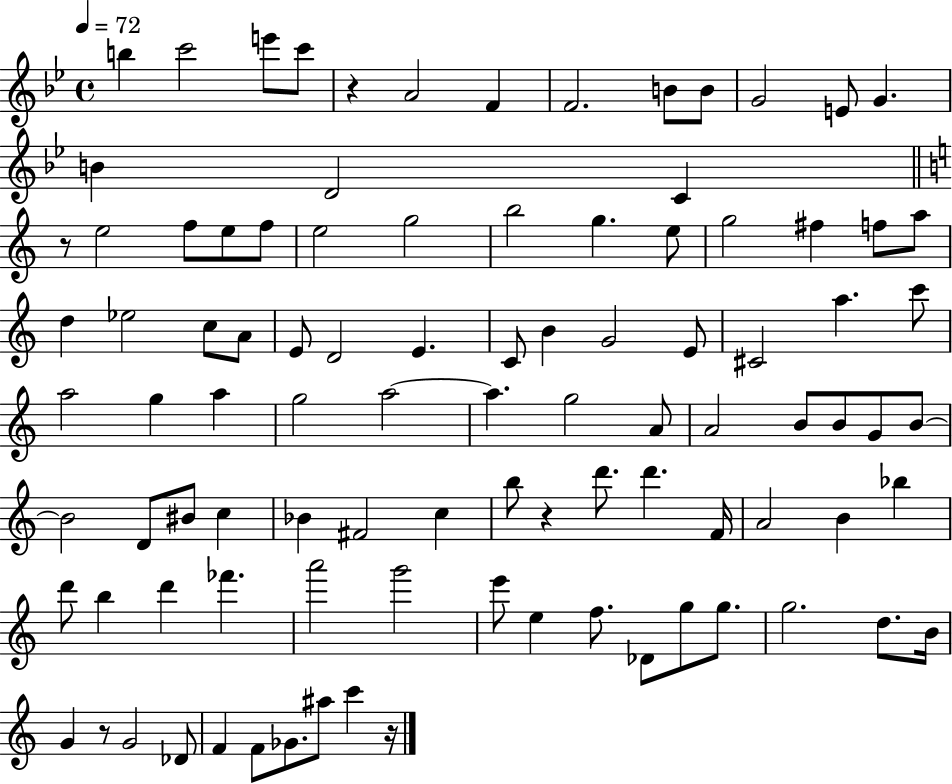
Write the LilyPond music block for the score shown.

{
  \clef treble
  \time 4/4
  \defaultTimeSignature
  \key bes \major
  \tempo 4 = 72
  b''4 c'''2 e'''8 c'''8 | r4 a'2 f'4 | f'2. b'8 b'8 | g'2 e'8 g'4. | \break b'4 d'2 c'4 | \bar "||" \break \key c \major r8 e''2 f''8 e''8 f''8 | e''2 g''2 | b''2 g''4. e''8 | g''2 fis''4 f''8 a''8 | \break d''4 ees''2 c''8 a'8 | e'8 d'2 e'4. | c'8 b'4 g'2 e'8 | cis'2 a''4. c'''8 | \break a''2 g''4 a''4 | g''2 a''2~ | a''4. g''2 a'8 | a'2 b'8 b'8 g'8 b'8~ | \break b'2 d'8 bis'8 c''4 | bes'4 fis'2 c''4 | b''8 r4 d'''8. d'''4. f'16 | a'2 b'4 bes''4 | \break d'''8 b''4 d'''4 fes'''4. | a'''2 g'''2 | e'''8 e''4 f''8. des'8 g''8 g''8. | g''2. d''8. b'16 | \break g'4 r8 g'2 des'8 | f'4 f'8 ges'8. ais''8 c'''4 r16 | \bar "|."
}